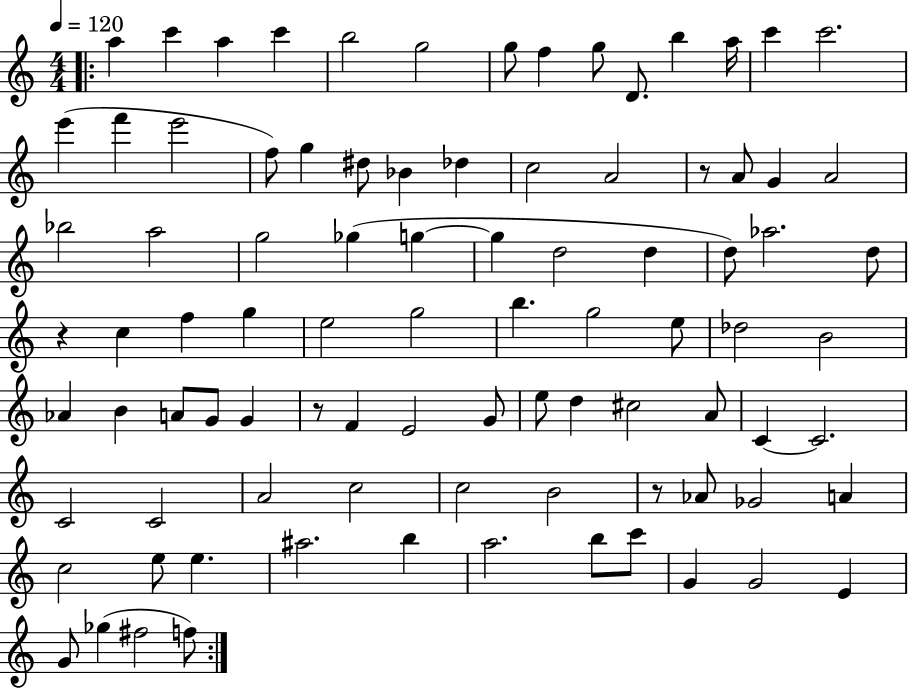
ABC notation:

X:1
T:
M:4/4
L:1/8
Q:1/4=120
K:C
|: a2 c'2 a2 c'2 | b4 g4 | g f2 g D3/2 b2 a/2 | c'2 c'6 |
(e'2 f'2 e'4 | f) g2 ^d _B2 _d2 | c4 A4 | z A G2 A4 |
_b4 a4 | g4 (_g2 =g2- | g2 d4 d2 | d) _a6 d |
z2 c2 f2 g2 | e4 g4 | b3 g4 e | _d4 B4 |
_A2 B2 =A G G2 | z F2 E4 G | e d2 ^c4 A | C2- C6 |
C4 C4 | A4 c4 | c4 B4 | z _A _G4 =A2 |
c4 e e3 | ^a6 b2 | a6 b c' | G2 G4 E2 |
G (_g2 ^f4 =f) :|